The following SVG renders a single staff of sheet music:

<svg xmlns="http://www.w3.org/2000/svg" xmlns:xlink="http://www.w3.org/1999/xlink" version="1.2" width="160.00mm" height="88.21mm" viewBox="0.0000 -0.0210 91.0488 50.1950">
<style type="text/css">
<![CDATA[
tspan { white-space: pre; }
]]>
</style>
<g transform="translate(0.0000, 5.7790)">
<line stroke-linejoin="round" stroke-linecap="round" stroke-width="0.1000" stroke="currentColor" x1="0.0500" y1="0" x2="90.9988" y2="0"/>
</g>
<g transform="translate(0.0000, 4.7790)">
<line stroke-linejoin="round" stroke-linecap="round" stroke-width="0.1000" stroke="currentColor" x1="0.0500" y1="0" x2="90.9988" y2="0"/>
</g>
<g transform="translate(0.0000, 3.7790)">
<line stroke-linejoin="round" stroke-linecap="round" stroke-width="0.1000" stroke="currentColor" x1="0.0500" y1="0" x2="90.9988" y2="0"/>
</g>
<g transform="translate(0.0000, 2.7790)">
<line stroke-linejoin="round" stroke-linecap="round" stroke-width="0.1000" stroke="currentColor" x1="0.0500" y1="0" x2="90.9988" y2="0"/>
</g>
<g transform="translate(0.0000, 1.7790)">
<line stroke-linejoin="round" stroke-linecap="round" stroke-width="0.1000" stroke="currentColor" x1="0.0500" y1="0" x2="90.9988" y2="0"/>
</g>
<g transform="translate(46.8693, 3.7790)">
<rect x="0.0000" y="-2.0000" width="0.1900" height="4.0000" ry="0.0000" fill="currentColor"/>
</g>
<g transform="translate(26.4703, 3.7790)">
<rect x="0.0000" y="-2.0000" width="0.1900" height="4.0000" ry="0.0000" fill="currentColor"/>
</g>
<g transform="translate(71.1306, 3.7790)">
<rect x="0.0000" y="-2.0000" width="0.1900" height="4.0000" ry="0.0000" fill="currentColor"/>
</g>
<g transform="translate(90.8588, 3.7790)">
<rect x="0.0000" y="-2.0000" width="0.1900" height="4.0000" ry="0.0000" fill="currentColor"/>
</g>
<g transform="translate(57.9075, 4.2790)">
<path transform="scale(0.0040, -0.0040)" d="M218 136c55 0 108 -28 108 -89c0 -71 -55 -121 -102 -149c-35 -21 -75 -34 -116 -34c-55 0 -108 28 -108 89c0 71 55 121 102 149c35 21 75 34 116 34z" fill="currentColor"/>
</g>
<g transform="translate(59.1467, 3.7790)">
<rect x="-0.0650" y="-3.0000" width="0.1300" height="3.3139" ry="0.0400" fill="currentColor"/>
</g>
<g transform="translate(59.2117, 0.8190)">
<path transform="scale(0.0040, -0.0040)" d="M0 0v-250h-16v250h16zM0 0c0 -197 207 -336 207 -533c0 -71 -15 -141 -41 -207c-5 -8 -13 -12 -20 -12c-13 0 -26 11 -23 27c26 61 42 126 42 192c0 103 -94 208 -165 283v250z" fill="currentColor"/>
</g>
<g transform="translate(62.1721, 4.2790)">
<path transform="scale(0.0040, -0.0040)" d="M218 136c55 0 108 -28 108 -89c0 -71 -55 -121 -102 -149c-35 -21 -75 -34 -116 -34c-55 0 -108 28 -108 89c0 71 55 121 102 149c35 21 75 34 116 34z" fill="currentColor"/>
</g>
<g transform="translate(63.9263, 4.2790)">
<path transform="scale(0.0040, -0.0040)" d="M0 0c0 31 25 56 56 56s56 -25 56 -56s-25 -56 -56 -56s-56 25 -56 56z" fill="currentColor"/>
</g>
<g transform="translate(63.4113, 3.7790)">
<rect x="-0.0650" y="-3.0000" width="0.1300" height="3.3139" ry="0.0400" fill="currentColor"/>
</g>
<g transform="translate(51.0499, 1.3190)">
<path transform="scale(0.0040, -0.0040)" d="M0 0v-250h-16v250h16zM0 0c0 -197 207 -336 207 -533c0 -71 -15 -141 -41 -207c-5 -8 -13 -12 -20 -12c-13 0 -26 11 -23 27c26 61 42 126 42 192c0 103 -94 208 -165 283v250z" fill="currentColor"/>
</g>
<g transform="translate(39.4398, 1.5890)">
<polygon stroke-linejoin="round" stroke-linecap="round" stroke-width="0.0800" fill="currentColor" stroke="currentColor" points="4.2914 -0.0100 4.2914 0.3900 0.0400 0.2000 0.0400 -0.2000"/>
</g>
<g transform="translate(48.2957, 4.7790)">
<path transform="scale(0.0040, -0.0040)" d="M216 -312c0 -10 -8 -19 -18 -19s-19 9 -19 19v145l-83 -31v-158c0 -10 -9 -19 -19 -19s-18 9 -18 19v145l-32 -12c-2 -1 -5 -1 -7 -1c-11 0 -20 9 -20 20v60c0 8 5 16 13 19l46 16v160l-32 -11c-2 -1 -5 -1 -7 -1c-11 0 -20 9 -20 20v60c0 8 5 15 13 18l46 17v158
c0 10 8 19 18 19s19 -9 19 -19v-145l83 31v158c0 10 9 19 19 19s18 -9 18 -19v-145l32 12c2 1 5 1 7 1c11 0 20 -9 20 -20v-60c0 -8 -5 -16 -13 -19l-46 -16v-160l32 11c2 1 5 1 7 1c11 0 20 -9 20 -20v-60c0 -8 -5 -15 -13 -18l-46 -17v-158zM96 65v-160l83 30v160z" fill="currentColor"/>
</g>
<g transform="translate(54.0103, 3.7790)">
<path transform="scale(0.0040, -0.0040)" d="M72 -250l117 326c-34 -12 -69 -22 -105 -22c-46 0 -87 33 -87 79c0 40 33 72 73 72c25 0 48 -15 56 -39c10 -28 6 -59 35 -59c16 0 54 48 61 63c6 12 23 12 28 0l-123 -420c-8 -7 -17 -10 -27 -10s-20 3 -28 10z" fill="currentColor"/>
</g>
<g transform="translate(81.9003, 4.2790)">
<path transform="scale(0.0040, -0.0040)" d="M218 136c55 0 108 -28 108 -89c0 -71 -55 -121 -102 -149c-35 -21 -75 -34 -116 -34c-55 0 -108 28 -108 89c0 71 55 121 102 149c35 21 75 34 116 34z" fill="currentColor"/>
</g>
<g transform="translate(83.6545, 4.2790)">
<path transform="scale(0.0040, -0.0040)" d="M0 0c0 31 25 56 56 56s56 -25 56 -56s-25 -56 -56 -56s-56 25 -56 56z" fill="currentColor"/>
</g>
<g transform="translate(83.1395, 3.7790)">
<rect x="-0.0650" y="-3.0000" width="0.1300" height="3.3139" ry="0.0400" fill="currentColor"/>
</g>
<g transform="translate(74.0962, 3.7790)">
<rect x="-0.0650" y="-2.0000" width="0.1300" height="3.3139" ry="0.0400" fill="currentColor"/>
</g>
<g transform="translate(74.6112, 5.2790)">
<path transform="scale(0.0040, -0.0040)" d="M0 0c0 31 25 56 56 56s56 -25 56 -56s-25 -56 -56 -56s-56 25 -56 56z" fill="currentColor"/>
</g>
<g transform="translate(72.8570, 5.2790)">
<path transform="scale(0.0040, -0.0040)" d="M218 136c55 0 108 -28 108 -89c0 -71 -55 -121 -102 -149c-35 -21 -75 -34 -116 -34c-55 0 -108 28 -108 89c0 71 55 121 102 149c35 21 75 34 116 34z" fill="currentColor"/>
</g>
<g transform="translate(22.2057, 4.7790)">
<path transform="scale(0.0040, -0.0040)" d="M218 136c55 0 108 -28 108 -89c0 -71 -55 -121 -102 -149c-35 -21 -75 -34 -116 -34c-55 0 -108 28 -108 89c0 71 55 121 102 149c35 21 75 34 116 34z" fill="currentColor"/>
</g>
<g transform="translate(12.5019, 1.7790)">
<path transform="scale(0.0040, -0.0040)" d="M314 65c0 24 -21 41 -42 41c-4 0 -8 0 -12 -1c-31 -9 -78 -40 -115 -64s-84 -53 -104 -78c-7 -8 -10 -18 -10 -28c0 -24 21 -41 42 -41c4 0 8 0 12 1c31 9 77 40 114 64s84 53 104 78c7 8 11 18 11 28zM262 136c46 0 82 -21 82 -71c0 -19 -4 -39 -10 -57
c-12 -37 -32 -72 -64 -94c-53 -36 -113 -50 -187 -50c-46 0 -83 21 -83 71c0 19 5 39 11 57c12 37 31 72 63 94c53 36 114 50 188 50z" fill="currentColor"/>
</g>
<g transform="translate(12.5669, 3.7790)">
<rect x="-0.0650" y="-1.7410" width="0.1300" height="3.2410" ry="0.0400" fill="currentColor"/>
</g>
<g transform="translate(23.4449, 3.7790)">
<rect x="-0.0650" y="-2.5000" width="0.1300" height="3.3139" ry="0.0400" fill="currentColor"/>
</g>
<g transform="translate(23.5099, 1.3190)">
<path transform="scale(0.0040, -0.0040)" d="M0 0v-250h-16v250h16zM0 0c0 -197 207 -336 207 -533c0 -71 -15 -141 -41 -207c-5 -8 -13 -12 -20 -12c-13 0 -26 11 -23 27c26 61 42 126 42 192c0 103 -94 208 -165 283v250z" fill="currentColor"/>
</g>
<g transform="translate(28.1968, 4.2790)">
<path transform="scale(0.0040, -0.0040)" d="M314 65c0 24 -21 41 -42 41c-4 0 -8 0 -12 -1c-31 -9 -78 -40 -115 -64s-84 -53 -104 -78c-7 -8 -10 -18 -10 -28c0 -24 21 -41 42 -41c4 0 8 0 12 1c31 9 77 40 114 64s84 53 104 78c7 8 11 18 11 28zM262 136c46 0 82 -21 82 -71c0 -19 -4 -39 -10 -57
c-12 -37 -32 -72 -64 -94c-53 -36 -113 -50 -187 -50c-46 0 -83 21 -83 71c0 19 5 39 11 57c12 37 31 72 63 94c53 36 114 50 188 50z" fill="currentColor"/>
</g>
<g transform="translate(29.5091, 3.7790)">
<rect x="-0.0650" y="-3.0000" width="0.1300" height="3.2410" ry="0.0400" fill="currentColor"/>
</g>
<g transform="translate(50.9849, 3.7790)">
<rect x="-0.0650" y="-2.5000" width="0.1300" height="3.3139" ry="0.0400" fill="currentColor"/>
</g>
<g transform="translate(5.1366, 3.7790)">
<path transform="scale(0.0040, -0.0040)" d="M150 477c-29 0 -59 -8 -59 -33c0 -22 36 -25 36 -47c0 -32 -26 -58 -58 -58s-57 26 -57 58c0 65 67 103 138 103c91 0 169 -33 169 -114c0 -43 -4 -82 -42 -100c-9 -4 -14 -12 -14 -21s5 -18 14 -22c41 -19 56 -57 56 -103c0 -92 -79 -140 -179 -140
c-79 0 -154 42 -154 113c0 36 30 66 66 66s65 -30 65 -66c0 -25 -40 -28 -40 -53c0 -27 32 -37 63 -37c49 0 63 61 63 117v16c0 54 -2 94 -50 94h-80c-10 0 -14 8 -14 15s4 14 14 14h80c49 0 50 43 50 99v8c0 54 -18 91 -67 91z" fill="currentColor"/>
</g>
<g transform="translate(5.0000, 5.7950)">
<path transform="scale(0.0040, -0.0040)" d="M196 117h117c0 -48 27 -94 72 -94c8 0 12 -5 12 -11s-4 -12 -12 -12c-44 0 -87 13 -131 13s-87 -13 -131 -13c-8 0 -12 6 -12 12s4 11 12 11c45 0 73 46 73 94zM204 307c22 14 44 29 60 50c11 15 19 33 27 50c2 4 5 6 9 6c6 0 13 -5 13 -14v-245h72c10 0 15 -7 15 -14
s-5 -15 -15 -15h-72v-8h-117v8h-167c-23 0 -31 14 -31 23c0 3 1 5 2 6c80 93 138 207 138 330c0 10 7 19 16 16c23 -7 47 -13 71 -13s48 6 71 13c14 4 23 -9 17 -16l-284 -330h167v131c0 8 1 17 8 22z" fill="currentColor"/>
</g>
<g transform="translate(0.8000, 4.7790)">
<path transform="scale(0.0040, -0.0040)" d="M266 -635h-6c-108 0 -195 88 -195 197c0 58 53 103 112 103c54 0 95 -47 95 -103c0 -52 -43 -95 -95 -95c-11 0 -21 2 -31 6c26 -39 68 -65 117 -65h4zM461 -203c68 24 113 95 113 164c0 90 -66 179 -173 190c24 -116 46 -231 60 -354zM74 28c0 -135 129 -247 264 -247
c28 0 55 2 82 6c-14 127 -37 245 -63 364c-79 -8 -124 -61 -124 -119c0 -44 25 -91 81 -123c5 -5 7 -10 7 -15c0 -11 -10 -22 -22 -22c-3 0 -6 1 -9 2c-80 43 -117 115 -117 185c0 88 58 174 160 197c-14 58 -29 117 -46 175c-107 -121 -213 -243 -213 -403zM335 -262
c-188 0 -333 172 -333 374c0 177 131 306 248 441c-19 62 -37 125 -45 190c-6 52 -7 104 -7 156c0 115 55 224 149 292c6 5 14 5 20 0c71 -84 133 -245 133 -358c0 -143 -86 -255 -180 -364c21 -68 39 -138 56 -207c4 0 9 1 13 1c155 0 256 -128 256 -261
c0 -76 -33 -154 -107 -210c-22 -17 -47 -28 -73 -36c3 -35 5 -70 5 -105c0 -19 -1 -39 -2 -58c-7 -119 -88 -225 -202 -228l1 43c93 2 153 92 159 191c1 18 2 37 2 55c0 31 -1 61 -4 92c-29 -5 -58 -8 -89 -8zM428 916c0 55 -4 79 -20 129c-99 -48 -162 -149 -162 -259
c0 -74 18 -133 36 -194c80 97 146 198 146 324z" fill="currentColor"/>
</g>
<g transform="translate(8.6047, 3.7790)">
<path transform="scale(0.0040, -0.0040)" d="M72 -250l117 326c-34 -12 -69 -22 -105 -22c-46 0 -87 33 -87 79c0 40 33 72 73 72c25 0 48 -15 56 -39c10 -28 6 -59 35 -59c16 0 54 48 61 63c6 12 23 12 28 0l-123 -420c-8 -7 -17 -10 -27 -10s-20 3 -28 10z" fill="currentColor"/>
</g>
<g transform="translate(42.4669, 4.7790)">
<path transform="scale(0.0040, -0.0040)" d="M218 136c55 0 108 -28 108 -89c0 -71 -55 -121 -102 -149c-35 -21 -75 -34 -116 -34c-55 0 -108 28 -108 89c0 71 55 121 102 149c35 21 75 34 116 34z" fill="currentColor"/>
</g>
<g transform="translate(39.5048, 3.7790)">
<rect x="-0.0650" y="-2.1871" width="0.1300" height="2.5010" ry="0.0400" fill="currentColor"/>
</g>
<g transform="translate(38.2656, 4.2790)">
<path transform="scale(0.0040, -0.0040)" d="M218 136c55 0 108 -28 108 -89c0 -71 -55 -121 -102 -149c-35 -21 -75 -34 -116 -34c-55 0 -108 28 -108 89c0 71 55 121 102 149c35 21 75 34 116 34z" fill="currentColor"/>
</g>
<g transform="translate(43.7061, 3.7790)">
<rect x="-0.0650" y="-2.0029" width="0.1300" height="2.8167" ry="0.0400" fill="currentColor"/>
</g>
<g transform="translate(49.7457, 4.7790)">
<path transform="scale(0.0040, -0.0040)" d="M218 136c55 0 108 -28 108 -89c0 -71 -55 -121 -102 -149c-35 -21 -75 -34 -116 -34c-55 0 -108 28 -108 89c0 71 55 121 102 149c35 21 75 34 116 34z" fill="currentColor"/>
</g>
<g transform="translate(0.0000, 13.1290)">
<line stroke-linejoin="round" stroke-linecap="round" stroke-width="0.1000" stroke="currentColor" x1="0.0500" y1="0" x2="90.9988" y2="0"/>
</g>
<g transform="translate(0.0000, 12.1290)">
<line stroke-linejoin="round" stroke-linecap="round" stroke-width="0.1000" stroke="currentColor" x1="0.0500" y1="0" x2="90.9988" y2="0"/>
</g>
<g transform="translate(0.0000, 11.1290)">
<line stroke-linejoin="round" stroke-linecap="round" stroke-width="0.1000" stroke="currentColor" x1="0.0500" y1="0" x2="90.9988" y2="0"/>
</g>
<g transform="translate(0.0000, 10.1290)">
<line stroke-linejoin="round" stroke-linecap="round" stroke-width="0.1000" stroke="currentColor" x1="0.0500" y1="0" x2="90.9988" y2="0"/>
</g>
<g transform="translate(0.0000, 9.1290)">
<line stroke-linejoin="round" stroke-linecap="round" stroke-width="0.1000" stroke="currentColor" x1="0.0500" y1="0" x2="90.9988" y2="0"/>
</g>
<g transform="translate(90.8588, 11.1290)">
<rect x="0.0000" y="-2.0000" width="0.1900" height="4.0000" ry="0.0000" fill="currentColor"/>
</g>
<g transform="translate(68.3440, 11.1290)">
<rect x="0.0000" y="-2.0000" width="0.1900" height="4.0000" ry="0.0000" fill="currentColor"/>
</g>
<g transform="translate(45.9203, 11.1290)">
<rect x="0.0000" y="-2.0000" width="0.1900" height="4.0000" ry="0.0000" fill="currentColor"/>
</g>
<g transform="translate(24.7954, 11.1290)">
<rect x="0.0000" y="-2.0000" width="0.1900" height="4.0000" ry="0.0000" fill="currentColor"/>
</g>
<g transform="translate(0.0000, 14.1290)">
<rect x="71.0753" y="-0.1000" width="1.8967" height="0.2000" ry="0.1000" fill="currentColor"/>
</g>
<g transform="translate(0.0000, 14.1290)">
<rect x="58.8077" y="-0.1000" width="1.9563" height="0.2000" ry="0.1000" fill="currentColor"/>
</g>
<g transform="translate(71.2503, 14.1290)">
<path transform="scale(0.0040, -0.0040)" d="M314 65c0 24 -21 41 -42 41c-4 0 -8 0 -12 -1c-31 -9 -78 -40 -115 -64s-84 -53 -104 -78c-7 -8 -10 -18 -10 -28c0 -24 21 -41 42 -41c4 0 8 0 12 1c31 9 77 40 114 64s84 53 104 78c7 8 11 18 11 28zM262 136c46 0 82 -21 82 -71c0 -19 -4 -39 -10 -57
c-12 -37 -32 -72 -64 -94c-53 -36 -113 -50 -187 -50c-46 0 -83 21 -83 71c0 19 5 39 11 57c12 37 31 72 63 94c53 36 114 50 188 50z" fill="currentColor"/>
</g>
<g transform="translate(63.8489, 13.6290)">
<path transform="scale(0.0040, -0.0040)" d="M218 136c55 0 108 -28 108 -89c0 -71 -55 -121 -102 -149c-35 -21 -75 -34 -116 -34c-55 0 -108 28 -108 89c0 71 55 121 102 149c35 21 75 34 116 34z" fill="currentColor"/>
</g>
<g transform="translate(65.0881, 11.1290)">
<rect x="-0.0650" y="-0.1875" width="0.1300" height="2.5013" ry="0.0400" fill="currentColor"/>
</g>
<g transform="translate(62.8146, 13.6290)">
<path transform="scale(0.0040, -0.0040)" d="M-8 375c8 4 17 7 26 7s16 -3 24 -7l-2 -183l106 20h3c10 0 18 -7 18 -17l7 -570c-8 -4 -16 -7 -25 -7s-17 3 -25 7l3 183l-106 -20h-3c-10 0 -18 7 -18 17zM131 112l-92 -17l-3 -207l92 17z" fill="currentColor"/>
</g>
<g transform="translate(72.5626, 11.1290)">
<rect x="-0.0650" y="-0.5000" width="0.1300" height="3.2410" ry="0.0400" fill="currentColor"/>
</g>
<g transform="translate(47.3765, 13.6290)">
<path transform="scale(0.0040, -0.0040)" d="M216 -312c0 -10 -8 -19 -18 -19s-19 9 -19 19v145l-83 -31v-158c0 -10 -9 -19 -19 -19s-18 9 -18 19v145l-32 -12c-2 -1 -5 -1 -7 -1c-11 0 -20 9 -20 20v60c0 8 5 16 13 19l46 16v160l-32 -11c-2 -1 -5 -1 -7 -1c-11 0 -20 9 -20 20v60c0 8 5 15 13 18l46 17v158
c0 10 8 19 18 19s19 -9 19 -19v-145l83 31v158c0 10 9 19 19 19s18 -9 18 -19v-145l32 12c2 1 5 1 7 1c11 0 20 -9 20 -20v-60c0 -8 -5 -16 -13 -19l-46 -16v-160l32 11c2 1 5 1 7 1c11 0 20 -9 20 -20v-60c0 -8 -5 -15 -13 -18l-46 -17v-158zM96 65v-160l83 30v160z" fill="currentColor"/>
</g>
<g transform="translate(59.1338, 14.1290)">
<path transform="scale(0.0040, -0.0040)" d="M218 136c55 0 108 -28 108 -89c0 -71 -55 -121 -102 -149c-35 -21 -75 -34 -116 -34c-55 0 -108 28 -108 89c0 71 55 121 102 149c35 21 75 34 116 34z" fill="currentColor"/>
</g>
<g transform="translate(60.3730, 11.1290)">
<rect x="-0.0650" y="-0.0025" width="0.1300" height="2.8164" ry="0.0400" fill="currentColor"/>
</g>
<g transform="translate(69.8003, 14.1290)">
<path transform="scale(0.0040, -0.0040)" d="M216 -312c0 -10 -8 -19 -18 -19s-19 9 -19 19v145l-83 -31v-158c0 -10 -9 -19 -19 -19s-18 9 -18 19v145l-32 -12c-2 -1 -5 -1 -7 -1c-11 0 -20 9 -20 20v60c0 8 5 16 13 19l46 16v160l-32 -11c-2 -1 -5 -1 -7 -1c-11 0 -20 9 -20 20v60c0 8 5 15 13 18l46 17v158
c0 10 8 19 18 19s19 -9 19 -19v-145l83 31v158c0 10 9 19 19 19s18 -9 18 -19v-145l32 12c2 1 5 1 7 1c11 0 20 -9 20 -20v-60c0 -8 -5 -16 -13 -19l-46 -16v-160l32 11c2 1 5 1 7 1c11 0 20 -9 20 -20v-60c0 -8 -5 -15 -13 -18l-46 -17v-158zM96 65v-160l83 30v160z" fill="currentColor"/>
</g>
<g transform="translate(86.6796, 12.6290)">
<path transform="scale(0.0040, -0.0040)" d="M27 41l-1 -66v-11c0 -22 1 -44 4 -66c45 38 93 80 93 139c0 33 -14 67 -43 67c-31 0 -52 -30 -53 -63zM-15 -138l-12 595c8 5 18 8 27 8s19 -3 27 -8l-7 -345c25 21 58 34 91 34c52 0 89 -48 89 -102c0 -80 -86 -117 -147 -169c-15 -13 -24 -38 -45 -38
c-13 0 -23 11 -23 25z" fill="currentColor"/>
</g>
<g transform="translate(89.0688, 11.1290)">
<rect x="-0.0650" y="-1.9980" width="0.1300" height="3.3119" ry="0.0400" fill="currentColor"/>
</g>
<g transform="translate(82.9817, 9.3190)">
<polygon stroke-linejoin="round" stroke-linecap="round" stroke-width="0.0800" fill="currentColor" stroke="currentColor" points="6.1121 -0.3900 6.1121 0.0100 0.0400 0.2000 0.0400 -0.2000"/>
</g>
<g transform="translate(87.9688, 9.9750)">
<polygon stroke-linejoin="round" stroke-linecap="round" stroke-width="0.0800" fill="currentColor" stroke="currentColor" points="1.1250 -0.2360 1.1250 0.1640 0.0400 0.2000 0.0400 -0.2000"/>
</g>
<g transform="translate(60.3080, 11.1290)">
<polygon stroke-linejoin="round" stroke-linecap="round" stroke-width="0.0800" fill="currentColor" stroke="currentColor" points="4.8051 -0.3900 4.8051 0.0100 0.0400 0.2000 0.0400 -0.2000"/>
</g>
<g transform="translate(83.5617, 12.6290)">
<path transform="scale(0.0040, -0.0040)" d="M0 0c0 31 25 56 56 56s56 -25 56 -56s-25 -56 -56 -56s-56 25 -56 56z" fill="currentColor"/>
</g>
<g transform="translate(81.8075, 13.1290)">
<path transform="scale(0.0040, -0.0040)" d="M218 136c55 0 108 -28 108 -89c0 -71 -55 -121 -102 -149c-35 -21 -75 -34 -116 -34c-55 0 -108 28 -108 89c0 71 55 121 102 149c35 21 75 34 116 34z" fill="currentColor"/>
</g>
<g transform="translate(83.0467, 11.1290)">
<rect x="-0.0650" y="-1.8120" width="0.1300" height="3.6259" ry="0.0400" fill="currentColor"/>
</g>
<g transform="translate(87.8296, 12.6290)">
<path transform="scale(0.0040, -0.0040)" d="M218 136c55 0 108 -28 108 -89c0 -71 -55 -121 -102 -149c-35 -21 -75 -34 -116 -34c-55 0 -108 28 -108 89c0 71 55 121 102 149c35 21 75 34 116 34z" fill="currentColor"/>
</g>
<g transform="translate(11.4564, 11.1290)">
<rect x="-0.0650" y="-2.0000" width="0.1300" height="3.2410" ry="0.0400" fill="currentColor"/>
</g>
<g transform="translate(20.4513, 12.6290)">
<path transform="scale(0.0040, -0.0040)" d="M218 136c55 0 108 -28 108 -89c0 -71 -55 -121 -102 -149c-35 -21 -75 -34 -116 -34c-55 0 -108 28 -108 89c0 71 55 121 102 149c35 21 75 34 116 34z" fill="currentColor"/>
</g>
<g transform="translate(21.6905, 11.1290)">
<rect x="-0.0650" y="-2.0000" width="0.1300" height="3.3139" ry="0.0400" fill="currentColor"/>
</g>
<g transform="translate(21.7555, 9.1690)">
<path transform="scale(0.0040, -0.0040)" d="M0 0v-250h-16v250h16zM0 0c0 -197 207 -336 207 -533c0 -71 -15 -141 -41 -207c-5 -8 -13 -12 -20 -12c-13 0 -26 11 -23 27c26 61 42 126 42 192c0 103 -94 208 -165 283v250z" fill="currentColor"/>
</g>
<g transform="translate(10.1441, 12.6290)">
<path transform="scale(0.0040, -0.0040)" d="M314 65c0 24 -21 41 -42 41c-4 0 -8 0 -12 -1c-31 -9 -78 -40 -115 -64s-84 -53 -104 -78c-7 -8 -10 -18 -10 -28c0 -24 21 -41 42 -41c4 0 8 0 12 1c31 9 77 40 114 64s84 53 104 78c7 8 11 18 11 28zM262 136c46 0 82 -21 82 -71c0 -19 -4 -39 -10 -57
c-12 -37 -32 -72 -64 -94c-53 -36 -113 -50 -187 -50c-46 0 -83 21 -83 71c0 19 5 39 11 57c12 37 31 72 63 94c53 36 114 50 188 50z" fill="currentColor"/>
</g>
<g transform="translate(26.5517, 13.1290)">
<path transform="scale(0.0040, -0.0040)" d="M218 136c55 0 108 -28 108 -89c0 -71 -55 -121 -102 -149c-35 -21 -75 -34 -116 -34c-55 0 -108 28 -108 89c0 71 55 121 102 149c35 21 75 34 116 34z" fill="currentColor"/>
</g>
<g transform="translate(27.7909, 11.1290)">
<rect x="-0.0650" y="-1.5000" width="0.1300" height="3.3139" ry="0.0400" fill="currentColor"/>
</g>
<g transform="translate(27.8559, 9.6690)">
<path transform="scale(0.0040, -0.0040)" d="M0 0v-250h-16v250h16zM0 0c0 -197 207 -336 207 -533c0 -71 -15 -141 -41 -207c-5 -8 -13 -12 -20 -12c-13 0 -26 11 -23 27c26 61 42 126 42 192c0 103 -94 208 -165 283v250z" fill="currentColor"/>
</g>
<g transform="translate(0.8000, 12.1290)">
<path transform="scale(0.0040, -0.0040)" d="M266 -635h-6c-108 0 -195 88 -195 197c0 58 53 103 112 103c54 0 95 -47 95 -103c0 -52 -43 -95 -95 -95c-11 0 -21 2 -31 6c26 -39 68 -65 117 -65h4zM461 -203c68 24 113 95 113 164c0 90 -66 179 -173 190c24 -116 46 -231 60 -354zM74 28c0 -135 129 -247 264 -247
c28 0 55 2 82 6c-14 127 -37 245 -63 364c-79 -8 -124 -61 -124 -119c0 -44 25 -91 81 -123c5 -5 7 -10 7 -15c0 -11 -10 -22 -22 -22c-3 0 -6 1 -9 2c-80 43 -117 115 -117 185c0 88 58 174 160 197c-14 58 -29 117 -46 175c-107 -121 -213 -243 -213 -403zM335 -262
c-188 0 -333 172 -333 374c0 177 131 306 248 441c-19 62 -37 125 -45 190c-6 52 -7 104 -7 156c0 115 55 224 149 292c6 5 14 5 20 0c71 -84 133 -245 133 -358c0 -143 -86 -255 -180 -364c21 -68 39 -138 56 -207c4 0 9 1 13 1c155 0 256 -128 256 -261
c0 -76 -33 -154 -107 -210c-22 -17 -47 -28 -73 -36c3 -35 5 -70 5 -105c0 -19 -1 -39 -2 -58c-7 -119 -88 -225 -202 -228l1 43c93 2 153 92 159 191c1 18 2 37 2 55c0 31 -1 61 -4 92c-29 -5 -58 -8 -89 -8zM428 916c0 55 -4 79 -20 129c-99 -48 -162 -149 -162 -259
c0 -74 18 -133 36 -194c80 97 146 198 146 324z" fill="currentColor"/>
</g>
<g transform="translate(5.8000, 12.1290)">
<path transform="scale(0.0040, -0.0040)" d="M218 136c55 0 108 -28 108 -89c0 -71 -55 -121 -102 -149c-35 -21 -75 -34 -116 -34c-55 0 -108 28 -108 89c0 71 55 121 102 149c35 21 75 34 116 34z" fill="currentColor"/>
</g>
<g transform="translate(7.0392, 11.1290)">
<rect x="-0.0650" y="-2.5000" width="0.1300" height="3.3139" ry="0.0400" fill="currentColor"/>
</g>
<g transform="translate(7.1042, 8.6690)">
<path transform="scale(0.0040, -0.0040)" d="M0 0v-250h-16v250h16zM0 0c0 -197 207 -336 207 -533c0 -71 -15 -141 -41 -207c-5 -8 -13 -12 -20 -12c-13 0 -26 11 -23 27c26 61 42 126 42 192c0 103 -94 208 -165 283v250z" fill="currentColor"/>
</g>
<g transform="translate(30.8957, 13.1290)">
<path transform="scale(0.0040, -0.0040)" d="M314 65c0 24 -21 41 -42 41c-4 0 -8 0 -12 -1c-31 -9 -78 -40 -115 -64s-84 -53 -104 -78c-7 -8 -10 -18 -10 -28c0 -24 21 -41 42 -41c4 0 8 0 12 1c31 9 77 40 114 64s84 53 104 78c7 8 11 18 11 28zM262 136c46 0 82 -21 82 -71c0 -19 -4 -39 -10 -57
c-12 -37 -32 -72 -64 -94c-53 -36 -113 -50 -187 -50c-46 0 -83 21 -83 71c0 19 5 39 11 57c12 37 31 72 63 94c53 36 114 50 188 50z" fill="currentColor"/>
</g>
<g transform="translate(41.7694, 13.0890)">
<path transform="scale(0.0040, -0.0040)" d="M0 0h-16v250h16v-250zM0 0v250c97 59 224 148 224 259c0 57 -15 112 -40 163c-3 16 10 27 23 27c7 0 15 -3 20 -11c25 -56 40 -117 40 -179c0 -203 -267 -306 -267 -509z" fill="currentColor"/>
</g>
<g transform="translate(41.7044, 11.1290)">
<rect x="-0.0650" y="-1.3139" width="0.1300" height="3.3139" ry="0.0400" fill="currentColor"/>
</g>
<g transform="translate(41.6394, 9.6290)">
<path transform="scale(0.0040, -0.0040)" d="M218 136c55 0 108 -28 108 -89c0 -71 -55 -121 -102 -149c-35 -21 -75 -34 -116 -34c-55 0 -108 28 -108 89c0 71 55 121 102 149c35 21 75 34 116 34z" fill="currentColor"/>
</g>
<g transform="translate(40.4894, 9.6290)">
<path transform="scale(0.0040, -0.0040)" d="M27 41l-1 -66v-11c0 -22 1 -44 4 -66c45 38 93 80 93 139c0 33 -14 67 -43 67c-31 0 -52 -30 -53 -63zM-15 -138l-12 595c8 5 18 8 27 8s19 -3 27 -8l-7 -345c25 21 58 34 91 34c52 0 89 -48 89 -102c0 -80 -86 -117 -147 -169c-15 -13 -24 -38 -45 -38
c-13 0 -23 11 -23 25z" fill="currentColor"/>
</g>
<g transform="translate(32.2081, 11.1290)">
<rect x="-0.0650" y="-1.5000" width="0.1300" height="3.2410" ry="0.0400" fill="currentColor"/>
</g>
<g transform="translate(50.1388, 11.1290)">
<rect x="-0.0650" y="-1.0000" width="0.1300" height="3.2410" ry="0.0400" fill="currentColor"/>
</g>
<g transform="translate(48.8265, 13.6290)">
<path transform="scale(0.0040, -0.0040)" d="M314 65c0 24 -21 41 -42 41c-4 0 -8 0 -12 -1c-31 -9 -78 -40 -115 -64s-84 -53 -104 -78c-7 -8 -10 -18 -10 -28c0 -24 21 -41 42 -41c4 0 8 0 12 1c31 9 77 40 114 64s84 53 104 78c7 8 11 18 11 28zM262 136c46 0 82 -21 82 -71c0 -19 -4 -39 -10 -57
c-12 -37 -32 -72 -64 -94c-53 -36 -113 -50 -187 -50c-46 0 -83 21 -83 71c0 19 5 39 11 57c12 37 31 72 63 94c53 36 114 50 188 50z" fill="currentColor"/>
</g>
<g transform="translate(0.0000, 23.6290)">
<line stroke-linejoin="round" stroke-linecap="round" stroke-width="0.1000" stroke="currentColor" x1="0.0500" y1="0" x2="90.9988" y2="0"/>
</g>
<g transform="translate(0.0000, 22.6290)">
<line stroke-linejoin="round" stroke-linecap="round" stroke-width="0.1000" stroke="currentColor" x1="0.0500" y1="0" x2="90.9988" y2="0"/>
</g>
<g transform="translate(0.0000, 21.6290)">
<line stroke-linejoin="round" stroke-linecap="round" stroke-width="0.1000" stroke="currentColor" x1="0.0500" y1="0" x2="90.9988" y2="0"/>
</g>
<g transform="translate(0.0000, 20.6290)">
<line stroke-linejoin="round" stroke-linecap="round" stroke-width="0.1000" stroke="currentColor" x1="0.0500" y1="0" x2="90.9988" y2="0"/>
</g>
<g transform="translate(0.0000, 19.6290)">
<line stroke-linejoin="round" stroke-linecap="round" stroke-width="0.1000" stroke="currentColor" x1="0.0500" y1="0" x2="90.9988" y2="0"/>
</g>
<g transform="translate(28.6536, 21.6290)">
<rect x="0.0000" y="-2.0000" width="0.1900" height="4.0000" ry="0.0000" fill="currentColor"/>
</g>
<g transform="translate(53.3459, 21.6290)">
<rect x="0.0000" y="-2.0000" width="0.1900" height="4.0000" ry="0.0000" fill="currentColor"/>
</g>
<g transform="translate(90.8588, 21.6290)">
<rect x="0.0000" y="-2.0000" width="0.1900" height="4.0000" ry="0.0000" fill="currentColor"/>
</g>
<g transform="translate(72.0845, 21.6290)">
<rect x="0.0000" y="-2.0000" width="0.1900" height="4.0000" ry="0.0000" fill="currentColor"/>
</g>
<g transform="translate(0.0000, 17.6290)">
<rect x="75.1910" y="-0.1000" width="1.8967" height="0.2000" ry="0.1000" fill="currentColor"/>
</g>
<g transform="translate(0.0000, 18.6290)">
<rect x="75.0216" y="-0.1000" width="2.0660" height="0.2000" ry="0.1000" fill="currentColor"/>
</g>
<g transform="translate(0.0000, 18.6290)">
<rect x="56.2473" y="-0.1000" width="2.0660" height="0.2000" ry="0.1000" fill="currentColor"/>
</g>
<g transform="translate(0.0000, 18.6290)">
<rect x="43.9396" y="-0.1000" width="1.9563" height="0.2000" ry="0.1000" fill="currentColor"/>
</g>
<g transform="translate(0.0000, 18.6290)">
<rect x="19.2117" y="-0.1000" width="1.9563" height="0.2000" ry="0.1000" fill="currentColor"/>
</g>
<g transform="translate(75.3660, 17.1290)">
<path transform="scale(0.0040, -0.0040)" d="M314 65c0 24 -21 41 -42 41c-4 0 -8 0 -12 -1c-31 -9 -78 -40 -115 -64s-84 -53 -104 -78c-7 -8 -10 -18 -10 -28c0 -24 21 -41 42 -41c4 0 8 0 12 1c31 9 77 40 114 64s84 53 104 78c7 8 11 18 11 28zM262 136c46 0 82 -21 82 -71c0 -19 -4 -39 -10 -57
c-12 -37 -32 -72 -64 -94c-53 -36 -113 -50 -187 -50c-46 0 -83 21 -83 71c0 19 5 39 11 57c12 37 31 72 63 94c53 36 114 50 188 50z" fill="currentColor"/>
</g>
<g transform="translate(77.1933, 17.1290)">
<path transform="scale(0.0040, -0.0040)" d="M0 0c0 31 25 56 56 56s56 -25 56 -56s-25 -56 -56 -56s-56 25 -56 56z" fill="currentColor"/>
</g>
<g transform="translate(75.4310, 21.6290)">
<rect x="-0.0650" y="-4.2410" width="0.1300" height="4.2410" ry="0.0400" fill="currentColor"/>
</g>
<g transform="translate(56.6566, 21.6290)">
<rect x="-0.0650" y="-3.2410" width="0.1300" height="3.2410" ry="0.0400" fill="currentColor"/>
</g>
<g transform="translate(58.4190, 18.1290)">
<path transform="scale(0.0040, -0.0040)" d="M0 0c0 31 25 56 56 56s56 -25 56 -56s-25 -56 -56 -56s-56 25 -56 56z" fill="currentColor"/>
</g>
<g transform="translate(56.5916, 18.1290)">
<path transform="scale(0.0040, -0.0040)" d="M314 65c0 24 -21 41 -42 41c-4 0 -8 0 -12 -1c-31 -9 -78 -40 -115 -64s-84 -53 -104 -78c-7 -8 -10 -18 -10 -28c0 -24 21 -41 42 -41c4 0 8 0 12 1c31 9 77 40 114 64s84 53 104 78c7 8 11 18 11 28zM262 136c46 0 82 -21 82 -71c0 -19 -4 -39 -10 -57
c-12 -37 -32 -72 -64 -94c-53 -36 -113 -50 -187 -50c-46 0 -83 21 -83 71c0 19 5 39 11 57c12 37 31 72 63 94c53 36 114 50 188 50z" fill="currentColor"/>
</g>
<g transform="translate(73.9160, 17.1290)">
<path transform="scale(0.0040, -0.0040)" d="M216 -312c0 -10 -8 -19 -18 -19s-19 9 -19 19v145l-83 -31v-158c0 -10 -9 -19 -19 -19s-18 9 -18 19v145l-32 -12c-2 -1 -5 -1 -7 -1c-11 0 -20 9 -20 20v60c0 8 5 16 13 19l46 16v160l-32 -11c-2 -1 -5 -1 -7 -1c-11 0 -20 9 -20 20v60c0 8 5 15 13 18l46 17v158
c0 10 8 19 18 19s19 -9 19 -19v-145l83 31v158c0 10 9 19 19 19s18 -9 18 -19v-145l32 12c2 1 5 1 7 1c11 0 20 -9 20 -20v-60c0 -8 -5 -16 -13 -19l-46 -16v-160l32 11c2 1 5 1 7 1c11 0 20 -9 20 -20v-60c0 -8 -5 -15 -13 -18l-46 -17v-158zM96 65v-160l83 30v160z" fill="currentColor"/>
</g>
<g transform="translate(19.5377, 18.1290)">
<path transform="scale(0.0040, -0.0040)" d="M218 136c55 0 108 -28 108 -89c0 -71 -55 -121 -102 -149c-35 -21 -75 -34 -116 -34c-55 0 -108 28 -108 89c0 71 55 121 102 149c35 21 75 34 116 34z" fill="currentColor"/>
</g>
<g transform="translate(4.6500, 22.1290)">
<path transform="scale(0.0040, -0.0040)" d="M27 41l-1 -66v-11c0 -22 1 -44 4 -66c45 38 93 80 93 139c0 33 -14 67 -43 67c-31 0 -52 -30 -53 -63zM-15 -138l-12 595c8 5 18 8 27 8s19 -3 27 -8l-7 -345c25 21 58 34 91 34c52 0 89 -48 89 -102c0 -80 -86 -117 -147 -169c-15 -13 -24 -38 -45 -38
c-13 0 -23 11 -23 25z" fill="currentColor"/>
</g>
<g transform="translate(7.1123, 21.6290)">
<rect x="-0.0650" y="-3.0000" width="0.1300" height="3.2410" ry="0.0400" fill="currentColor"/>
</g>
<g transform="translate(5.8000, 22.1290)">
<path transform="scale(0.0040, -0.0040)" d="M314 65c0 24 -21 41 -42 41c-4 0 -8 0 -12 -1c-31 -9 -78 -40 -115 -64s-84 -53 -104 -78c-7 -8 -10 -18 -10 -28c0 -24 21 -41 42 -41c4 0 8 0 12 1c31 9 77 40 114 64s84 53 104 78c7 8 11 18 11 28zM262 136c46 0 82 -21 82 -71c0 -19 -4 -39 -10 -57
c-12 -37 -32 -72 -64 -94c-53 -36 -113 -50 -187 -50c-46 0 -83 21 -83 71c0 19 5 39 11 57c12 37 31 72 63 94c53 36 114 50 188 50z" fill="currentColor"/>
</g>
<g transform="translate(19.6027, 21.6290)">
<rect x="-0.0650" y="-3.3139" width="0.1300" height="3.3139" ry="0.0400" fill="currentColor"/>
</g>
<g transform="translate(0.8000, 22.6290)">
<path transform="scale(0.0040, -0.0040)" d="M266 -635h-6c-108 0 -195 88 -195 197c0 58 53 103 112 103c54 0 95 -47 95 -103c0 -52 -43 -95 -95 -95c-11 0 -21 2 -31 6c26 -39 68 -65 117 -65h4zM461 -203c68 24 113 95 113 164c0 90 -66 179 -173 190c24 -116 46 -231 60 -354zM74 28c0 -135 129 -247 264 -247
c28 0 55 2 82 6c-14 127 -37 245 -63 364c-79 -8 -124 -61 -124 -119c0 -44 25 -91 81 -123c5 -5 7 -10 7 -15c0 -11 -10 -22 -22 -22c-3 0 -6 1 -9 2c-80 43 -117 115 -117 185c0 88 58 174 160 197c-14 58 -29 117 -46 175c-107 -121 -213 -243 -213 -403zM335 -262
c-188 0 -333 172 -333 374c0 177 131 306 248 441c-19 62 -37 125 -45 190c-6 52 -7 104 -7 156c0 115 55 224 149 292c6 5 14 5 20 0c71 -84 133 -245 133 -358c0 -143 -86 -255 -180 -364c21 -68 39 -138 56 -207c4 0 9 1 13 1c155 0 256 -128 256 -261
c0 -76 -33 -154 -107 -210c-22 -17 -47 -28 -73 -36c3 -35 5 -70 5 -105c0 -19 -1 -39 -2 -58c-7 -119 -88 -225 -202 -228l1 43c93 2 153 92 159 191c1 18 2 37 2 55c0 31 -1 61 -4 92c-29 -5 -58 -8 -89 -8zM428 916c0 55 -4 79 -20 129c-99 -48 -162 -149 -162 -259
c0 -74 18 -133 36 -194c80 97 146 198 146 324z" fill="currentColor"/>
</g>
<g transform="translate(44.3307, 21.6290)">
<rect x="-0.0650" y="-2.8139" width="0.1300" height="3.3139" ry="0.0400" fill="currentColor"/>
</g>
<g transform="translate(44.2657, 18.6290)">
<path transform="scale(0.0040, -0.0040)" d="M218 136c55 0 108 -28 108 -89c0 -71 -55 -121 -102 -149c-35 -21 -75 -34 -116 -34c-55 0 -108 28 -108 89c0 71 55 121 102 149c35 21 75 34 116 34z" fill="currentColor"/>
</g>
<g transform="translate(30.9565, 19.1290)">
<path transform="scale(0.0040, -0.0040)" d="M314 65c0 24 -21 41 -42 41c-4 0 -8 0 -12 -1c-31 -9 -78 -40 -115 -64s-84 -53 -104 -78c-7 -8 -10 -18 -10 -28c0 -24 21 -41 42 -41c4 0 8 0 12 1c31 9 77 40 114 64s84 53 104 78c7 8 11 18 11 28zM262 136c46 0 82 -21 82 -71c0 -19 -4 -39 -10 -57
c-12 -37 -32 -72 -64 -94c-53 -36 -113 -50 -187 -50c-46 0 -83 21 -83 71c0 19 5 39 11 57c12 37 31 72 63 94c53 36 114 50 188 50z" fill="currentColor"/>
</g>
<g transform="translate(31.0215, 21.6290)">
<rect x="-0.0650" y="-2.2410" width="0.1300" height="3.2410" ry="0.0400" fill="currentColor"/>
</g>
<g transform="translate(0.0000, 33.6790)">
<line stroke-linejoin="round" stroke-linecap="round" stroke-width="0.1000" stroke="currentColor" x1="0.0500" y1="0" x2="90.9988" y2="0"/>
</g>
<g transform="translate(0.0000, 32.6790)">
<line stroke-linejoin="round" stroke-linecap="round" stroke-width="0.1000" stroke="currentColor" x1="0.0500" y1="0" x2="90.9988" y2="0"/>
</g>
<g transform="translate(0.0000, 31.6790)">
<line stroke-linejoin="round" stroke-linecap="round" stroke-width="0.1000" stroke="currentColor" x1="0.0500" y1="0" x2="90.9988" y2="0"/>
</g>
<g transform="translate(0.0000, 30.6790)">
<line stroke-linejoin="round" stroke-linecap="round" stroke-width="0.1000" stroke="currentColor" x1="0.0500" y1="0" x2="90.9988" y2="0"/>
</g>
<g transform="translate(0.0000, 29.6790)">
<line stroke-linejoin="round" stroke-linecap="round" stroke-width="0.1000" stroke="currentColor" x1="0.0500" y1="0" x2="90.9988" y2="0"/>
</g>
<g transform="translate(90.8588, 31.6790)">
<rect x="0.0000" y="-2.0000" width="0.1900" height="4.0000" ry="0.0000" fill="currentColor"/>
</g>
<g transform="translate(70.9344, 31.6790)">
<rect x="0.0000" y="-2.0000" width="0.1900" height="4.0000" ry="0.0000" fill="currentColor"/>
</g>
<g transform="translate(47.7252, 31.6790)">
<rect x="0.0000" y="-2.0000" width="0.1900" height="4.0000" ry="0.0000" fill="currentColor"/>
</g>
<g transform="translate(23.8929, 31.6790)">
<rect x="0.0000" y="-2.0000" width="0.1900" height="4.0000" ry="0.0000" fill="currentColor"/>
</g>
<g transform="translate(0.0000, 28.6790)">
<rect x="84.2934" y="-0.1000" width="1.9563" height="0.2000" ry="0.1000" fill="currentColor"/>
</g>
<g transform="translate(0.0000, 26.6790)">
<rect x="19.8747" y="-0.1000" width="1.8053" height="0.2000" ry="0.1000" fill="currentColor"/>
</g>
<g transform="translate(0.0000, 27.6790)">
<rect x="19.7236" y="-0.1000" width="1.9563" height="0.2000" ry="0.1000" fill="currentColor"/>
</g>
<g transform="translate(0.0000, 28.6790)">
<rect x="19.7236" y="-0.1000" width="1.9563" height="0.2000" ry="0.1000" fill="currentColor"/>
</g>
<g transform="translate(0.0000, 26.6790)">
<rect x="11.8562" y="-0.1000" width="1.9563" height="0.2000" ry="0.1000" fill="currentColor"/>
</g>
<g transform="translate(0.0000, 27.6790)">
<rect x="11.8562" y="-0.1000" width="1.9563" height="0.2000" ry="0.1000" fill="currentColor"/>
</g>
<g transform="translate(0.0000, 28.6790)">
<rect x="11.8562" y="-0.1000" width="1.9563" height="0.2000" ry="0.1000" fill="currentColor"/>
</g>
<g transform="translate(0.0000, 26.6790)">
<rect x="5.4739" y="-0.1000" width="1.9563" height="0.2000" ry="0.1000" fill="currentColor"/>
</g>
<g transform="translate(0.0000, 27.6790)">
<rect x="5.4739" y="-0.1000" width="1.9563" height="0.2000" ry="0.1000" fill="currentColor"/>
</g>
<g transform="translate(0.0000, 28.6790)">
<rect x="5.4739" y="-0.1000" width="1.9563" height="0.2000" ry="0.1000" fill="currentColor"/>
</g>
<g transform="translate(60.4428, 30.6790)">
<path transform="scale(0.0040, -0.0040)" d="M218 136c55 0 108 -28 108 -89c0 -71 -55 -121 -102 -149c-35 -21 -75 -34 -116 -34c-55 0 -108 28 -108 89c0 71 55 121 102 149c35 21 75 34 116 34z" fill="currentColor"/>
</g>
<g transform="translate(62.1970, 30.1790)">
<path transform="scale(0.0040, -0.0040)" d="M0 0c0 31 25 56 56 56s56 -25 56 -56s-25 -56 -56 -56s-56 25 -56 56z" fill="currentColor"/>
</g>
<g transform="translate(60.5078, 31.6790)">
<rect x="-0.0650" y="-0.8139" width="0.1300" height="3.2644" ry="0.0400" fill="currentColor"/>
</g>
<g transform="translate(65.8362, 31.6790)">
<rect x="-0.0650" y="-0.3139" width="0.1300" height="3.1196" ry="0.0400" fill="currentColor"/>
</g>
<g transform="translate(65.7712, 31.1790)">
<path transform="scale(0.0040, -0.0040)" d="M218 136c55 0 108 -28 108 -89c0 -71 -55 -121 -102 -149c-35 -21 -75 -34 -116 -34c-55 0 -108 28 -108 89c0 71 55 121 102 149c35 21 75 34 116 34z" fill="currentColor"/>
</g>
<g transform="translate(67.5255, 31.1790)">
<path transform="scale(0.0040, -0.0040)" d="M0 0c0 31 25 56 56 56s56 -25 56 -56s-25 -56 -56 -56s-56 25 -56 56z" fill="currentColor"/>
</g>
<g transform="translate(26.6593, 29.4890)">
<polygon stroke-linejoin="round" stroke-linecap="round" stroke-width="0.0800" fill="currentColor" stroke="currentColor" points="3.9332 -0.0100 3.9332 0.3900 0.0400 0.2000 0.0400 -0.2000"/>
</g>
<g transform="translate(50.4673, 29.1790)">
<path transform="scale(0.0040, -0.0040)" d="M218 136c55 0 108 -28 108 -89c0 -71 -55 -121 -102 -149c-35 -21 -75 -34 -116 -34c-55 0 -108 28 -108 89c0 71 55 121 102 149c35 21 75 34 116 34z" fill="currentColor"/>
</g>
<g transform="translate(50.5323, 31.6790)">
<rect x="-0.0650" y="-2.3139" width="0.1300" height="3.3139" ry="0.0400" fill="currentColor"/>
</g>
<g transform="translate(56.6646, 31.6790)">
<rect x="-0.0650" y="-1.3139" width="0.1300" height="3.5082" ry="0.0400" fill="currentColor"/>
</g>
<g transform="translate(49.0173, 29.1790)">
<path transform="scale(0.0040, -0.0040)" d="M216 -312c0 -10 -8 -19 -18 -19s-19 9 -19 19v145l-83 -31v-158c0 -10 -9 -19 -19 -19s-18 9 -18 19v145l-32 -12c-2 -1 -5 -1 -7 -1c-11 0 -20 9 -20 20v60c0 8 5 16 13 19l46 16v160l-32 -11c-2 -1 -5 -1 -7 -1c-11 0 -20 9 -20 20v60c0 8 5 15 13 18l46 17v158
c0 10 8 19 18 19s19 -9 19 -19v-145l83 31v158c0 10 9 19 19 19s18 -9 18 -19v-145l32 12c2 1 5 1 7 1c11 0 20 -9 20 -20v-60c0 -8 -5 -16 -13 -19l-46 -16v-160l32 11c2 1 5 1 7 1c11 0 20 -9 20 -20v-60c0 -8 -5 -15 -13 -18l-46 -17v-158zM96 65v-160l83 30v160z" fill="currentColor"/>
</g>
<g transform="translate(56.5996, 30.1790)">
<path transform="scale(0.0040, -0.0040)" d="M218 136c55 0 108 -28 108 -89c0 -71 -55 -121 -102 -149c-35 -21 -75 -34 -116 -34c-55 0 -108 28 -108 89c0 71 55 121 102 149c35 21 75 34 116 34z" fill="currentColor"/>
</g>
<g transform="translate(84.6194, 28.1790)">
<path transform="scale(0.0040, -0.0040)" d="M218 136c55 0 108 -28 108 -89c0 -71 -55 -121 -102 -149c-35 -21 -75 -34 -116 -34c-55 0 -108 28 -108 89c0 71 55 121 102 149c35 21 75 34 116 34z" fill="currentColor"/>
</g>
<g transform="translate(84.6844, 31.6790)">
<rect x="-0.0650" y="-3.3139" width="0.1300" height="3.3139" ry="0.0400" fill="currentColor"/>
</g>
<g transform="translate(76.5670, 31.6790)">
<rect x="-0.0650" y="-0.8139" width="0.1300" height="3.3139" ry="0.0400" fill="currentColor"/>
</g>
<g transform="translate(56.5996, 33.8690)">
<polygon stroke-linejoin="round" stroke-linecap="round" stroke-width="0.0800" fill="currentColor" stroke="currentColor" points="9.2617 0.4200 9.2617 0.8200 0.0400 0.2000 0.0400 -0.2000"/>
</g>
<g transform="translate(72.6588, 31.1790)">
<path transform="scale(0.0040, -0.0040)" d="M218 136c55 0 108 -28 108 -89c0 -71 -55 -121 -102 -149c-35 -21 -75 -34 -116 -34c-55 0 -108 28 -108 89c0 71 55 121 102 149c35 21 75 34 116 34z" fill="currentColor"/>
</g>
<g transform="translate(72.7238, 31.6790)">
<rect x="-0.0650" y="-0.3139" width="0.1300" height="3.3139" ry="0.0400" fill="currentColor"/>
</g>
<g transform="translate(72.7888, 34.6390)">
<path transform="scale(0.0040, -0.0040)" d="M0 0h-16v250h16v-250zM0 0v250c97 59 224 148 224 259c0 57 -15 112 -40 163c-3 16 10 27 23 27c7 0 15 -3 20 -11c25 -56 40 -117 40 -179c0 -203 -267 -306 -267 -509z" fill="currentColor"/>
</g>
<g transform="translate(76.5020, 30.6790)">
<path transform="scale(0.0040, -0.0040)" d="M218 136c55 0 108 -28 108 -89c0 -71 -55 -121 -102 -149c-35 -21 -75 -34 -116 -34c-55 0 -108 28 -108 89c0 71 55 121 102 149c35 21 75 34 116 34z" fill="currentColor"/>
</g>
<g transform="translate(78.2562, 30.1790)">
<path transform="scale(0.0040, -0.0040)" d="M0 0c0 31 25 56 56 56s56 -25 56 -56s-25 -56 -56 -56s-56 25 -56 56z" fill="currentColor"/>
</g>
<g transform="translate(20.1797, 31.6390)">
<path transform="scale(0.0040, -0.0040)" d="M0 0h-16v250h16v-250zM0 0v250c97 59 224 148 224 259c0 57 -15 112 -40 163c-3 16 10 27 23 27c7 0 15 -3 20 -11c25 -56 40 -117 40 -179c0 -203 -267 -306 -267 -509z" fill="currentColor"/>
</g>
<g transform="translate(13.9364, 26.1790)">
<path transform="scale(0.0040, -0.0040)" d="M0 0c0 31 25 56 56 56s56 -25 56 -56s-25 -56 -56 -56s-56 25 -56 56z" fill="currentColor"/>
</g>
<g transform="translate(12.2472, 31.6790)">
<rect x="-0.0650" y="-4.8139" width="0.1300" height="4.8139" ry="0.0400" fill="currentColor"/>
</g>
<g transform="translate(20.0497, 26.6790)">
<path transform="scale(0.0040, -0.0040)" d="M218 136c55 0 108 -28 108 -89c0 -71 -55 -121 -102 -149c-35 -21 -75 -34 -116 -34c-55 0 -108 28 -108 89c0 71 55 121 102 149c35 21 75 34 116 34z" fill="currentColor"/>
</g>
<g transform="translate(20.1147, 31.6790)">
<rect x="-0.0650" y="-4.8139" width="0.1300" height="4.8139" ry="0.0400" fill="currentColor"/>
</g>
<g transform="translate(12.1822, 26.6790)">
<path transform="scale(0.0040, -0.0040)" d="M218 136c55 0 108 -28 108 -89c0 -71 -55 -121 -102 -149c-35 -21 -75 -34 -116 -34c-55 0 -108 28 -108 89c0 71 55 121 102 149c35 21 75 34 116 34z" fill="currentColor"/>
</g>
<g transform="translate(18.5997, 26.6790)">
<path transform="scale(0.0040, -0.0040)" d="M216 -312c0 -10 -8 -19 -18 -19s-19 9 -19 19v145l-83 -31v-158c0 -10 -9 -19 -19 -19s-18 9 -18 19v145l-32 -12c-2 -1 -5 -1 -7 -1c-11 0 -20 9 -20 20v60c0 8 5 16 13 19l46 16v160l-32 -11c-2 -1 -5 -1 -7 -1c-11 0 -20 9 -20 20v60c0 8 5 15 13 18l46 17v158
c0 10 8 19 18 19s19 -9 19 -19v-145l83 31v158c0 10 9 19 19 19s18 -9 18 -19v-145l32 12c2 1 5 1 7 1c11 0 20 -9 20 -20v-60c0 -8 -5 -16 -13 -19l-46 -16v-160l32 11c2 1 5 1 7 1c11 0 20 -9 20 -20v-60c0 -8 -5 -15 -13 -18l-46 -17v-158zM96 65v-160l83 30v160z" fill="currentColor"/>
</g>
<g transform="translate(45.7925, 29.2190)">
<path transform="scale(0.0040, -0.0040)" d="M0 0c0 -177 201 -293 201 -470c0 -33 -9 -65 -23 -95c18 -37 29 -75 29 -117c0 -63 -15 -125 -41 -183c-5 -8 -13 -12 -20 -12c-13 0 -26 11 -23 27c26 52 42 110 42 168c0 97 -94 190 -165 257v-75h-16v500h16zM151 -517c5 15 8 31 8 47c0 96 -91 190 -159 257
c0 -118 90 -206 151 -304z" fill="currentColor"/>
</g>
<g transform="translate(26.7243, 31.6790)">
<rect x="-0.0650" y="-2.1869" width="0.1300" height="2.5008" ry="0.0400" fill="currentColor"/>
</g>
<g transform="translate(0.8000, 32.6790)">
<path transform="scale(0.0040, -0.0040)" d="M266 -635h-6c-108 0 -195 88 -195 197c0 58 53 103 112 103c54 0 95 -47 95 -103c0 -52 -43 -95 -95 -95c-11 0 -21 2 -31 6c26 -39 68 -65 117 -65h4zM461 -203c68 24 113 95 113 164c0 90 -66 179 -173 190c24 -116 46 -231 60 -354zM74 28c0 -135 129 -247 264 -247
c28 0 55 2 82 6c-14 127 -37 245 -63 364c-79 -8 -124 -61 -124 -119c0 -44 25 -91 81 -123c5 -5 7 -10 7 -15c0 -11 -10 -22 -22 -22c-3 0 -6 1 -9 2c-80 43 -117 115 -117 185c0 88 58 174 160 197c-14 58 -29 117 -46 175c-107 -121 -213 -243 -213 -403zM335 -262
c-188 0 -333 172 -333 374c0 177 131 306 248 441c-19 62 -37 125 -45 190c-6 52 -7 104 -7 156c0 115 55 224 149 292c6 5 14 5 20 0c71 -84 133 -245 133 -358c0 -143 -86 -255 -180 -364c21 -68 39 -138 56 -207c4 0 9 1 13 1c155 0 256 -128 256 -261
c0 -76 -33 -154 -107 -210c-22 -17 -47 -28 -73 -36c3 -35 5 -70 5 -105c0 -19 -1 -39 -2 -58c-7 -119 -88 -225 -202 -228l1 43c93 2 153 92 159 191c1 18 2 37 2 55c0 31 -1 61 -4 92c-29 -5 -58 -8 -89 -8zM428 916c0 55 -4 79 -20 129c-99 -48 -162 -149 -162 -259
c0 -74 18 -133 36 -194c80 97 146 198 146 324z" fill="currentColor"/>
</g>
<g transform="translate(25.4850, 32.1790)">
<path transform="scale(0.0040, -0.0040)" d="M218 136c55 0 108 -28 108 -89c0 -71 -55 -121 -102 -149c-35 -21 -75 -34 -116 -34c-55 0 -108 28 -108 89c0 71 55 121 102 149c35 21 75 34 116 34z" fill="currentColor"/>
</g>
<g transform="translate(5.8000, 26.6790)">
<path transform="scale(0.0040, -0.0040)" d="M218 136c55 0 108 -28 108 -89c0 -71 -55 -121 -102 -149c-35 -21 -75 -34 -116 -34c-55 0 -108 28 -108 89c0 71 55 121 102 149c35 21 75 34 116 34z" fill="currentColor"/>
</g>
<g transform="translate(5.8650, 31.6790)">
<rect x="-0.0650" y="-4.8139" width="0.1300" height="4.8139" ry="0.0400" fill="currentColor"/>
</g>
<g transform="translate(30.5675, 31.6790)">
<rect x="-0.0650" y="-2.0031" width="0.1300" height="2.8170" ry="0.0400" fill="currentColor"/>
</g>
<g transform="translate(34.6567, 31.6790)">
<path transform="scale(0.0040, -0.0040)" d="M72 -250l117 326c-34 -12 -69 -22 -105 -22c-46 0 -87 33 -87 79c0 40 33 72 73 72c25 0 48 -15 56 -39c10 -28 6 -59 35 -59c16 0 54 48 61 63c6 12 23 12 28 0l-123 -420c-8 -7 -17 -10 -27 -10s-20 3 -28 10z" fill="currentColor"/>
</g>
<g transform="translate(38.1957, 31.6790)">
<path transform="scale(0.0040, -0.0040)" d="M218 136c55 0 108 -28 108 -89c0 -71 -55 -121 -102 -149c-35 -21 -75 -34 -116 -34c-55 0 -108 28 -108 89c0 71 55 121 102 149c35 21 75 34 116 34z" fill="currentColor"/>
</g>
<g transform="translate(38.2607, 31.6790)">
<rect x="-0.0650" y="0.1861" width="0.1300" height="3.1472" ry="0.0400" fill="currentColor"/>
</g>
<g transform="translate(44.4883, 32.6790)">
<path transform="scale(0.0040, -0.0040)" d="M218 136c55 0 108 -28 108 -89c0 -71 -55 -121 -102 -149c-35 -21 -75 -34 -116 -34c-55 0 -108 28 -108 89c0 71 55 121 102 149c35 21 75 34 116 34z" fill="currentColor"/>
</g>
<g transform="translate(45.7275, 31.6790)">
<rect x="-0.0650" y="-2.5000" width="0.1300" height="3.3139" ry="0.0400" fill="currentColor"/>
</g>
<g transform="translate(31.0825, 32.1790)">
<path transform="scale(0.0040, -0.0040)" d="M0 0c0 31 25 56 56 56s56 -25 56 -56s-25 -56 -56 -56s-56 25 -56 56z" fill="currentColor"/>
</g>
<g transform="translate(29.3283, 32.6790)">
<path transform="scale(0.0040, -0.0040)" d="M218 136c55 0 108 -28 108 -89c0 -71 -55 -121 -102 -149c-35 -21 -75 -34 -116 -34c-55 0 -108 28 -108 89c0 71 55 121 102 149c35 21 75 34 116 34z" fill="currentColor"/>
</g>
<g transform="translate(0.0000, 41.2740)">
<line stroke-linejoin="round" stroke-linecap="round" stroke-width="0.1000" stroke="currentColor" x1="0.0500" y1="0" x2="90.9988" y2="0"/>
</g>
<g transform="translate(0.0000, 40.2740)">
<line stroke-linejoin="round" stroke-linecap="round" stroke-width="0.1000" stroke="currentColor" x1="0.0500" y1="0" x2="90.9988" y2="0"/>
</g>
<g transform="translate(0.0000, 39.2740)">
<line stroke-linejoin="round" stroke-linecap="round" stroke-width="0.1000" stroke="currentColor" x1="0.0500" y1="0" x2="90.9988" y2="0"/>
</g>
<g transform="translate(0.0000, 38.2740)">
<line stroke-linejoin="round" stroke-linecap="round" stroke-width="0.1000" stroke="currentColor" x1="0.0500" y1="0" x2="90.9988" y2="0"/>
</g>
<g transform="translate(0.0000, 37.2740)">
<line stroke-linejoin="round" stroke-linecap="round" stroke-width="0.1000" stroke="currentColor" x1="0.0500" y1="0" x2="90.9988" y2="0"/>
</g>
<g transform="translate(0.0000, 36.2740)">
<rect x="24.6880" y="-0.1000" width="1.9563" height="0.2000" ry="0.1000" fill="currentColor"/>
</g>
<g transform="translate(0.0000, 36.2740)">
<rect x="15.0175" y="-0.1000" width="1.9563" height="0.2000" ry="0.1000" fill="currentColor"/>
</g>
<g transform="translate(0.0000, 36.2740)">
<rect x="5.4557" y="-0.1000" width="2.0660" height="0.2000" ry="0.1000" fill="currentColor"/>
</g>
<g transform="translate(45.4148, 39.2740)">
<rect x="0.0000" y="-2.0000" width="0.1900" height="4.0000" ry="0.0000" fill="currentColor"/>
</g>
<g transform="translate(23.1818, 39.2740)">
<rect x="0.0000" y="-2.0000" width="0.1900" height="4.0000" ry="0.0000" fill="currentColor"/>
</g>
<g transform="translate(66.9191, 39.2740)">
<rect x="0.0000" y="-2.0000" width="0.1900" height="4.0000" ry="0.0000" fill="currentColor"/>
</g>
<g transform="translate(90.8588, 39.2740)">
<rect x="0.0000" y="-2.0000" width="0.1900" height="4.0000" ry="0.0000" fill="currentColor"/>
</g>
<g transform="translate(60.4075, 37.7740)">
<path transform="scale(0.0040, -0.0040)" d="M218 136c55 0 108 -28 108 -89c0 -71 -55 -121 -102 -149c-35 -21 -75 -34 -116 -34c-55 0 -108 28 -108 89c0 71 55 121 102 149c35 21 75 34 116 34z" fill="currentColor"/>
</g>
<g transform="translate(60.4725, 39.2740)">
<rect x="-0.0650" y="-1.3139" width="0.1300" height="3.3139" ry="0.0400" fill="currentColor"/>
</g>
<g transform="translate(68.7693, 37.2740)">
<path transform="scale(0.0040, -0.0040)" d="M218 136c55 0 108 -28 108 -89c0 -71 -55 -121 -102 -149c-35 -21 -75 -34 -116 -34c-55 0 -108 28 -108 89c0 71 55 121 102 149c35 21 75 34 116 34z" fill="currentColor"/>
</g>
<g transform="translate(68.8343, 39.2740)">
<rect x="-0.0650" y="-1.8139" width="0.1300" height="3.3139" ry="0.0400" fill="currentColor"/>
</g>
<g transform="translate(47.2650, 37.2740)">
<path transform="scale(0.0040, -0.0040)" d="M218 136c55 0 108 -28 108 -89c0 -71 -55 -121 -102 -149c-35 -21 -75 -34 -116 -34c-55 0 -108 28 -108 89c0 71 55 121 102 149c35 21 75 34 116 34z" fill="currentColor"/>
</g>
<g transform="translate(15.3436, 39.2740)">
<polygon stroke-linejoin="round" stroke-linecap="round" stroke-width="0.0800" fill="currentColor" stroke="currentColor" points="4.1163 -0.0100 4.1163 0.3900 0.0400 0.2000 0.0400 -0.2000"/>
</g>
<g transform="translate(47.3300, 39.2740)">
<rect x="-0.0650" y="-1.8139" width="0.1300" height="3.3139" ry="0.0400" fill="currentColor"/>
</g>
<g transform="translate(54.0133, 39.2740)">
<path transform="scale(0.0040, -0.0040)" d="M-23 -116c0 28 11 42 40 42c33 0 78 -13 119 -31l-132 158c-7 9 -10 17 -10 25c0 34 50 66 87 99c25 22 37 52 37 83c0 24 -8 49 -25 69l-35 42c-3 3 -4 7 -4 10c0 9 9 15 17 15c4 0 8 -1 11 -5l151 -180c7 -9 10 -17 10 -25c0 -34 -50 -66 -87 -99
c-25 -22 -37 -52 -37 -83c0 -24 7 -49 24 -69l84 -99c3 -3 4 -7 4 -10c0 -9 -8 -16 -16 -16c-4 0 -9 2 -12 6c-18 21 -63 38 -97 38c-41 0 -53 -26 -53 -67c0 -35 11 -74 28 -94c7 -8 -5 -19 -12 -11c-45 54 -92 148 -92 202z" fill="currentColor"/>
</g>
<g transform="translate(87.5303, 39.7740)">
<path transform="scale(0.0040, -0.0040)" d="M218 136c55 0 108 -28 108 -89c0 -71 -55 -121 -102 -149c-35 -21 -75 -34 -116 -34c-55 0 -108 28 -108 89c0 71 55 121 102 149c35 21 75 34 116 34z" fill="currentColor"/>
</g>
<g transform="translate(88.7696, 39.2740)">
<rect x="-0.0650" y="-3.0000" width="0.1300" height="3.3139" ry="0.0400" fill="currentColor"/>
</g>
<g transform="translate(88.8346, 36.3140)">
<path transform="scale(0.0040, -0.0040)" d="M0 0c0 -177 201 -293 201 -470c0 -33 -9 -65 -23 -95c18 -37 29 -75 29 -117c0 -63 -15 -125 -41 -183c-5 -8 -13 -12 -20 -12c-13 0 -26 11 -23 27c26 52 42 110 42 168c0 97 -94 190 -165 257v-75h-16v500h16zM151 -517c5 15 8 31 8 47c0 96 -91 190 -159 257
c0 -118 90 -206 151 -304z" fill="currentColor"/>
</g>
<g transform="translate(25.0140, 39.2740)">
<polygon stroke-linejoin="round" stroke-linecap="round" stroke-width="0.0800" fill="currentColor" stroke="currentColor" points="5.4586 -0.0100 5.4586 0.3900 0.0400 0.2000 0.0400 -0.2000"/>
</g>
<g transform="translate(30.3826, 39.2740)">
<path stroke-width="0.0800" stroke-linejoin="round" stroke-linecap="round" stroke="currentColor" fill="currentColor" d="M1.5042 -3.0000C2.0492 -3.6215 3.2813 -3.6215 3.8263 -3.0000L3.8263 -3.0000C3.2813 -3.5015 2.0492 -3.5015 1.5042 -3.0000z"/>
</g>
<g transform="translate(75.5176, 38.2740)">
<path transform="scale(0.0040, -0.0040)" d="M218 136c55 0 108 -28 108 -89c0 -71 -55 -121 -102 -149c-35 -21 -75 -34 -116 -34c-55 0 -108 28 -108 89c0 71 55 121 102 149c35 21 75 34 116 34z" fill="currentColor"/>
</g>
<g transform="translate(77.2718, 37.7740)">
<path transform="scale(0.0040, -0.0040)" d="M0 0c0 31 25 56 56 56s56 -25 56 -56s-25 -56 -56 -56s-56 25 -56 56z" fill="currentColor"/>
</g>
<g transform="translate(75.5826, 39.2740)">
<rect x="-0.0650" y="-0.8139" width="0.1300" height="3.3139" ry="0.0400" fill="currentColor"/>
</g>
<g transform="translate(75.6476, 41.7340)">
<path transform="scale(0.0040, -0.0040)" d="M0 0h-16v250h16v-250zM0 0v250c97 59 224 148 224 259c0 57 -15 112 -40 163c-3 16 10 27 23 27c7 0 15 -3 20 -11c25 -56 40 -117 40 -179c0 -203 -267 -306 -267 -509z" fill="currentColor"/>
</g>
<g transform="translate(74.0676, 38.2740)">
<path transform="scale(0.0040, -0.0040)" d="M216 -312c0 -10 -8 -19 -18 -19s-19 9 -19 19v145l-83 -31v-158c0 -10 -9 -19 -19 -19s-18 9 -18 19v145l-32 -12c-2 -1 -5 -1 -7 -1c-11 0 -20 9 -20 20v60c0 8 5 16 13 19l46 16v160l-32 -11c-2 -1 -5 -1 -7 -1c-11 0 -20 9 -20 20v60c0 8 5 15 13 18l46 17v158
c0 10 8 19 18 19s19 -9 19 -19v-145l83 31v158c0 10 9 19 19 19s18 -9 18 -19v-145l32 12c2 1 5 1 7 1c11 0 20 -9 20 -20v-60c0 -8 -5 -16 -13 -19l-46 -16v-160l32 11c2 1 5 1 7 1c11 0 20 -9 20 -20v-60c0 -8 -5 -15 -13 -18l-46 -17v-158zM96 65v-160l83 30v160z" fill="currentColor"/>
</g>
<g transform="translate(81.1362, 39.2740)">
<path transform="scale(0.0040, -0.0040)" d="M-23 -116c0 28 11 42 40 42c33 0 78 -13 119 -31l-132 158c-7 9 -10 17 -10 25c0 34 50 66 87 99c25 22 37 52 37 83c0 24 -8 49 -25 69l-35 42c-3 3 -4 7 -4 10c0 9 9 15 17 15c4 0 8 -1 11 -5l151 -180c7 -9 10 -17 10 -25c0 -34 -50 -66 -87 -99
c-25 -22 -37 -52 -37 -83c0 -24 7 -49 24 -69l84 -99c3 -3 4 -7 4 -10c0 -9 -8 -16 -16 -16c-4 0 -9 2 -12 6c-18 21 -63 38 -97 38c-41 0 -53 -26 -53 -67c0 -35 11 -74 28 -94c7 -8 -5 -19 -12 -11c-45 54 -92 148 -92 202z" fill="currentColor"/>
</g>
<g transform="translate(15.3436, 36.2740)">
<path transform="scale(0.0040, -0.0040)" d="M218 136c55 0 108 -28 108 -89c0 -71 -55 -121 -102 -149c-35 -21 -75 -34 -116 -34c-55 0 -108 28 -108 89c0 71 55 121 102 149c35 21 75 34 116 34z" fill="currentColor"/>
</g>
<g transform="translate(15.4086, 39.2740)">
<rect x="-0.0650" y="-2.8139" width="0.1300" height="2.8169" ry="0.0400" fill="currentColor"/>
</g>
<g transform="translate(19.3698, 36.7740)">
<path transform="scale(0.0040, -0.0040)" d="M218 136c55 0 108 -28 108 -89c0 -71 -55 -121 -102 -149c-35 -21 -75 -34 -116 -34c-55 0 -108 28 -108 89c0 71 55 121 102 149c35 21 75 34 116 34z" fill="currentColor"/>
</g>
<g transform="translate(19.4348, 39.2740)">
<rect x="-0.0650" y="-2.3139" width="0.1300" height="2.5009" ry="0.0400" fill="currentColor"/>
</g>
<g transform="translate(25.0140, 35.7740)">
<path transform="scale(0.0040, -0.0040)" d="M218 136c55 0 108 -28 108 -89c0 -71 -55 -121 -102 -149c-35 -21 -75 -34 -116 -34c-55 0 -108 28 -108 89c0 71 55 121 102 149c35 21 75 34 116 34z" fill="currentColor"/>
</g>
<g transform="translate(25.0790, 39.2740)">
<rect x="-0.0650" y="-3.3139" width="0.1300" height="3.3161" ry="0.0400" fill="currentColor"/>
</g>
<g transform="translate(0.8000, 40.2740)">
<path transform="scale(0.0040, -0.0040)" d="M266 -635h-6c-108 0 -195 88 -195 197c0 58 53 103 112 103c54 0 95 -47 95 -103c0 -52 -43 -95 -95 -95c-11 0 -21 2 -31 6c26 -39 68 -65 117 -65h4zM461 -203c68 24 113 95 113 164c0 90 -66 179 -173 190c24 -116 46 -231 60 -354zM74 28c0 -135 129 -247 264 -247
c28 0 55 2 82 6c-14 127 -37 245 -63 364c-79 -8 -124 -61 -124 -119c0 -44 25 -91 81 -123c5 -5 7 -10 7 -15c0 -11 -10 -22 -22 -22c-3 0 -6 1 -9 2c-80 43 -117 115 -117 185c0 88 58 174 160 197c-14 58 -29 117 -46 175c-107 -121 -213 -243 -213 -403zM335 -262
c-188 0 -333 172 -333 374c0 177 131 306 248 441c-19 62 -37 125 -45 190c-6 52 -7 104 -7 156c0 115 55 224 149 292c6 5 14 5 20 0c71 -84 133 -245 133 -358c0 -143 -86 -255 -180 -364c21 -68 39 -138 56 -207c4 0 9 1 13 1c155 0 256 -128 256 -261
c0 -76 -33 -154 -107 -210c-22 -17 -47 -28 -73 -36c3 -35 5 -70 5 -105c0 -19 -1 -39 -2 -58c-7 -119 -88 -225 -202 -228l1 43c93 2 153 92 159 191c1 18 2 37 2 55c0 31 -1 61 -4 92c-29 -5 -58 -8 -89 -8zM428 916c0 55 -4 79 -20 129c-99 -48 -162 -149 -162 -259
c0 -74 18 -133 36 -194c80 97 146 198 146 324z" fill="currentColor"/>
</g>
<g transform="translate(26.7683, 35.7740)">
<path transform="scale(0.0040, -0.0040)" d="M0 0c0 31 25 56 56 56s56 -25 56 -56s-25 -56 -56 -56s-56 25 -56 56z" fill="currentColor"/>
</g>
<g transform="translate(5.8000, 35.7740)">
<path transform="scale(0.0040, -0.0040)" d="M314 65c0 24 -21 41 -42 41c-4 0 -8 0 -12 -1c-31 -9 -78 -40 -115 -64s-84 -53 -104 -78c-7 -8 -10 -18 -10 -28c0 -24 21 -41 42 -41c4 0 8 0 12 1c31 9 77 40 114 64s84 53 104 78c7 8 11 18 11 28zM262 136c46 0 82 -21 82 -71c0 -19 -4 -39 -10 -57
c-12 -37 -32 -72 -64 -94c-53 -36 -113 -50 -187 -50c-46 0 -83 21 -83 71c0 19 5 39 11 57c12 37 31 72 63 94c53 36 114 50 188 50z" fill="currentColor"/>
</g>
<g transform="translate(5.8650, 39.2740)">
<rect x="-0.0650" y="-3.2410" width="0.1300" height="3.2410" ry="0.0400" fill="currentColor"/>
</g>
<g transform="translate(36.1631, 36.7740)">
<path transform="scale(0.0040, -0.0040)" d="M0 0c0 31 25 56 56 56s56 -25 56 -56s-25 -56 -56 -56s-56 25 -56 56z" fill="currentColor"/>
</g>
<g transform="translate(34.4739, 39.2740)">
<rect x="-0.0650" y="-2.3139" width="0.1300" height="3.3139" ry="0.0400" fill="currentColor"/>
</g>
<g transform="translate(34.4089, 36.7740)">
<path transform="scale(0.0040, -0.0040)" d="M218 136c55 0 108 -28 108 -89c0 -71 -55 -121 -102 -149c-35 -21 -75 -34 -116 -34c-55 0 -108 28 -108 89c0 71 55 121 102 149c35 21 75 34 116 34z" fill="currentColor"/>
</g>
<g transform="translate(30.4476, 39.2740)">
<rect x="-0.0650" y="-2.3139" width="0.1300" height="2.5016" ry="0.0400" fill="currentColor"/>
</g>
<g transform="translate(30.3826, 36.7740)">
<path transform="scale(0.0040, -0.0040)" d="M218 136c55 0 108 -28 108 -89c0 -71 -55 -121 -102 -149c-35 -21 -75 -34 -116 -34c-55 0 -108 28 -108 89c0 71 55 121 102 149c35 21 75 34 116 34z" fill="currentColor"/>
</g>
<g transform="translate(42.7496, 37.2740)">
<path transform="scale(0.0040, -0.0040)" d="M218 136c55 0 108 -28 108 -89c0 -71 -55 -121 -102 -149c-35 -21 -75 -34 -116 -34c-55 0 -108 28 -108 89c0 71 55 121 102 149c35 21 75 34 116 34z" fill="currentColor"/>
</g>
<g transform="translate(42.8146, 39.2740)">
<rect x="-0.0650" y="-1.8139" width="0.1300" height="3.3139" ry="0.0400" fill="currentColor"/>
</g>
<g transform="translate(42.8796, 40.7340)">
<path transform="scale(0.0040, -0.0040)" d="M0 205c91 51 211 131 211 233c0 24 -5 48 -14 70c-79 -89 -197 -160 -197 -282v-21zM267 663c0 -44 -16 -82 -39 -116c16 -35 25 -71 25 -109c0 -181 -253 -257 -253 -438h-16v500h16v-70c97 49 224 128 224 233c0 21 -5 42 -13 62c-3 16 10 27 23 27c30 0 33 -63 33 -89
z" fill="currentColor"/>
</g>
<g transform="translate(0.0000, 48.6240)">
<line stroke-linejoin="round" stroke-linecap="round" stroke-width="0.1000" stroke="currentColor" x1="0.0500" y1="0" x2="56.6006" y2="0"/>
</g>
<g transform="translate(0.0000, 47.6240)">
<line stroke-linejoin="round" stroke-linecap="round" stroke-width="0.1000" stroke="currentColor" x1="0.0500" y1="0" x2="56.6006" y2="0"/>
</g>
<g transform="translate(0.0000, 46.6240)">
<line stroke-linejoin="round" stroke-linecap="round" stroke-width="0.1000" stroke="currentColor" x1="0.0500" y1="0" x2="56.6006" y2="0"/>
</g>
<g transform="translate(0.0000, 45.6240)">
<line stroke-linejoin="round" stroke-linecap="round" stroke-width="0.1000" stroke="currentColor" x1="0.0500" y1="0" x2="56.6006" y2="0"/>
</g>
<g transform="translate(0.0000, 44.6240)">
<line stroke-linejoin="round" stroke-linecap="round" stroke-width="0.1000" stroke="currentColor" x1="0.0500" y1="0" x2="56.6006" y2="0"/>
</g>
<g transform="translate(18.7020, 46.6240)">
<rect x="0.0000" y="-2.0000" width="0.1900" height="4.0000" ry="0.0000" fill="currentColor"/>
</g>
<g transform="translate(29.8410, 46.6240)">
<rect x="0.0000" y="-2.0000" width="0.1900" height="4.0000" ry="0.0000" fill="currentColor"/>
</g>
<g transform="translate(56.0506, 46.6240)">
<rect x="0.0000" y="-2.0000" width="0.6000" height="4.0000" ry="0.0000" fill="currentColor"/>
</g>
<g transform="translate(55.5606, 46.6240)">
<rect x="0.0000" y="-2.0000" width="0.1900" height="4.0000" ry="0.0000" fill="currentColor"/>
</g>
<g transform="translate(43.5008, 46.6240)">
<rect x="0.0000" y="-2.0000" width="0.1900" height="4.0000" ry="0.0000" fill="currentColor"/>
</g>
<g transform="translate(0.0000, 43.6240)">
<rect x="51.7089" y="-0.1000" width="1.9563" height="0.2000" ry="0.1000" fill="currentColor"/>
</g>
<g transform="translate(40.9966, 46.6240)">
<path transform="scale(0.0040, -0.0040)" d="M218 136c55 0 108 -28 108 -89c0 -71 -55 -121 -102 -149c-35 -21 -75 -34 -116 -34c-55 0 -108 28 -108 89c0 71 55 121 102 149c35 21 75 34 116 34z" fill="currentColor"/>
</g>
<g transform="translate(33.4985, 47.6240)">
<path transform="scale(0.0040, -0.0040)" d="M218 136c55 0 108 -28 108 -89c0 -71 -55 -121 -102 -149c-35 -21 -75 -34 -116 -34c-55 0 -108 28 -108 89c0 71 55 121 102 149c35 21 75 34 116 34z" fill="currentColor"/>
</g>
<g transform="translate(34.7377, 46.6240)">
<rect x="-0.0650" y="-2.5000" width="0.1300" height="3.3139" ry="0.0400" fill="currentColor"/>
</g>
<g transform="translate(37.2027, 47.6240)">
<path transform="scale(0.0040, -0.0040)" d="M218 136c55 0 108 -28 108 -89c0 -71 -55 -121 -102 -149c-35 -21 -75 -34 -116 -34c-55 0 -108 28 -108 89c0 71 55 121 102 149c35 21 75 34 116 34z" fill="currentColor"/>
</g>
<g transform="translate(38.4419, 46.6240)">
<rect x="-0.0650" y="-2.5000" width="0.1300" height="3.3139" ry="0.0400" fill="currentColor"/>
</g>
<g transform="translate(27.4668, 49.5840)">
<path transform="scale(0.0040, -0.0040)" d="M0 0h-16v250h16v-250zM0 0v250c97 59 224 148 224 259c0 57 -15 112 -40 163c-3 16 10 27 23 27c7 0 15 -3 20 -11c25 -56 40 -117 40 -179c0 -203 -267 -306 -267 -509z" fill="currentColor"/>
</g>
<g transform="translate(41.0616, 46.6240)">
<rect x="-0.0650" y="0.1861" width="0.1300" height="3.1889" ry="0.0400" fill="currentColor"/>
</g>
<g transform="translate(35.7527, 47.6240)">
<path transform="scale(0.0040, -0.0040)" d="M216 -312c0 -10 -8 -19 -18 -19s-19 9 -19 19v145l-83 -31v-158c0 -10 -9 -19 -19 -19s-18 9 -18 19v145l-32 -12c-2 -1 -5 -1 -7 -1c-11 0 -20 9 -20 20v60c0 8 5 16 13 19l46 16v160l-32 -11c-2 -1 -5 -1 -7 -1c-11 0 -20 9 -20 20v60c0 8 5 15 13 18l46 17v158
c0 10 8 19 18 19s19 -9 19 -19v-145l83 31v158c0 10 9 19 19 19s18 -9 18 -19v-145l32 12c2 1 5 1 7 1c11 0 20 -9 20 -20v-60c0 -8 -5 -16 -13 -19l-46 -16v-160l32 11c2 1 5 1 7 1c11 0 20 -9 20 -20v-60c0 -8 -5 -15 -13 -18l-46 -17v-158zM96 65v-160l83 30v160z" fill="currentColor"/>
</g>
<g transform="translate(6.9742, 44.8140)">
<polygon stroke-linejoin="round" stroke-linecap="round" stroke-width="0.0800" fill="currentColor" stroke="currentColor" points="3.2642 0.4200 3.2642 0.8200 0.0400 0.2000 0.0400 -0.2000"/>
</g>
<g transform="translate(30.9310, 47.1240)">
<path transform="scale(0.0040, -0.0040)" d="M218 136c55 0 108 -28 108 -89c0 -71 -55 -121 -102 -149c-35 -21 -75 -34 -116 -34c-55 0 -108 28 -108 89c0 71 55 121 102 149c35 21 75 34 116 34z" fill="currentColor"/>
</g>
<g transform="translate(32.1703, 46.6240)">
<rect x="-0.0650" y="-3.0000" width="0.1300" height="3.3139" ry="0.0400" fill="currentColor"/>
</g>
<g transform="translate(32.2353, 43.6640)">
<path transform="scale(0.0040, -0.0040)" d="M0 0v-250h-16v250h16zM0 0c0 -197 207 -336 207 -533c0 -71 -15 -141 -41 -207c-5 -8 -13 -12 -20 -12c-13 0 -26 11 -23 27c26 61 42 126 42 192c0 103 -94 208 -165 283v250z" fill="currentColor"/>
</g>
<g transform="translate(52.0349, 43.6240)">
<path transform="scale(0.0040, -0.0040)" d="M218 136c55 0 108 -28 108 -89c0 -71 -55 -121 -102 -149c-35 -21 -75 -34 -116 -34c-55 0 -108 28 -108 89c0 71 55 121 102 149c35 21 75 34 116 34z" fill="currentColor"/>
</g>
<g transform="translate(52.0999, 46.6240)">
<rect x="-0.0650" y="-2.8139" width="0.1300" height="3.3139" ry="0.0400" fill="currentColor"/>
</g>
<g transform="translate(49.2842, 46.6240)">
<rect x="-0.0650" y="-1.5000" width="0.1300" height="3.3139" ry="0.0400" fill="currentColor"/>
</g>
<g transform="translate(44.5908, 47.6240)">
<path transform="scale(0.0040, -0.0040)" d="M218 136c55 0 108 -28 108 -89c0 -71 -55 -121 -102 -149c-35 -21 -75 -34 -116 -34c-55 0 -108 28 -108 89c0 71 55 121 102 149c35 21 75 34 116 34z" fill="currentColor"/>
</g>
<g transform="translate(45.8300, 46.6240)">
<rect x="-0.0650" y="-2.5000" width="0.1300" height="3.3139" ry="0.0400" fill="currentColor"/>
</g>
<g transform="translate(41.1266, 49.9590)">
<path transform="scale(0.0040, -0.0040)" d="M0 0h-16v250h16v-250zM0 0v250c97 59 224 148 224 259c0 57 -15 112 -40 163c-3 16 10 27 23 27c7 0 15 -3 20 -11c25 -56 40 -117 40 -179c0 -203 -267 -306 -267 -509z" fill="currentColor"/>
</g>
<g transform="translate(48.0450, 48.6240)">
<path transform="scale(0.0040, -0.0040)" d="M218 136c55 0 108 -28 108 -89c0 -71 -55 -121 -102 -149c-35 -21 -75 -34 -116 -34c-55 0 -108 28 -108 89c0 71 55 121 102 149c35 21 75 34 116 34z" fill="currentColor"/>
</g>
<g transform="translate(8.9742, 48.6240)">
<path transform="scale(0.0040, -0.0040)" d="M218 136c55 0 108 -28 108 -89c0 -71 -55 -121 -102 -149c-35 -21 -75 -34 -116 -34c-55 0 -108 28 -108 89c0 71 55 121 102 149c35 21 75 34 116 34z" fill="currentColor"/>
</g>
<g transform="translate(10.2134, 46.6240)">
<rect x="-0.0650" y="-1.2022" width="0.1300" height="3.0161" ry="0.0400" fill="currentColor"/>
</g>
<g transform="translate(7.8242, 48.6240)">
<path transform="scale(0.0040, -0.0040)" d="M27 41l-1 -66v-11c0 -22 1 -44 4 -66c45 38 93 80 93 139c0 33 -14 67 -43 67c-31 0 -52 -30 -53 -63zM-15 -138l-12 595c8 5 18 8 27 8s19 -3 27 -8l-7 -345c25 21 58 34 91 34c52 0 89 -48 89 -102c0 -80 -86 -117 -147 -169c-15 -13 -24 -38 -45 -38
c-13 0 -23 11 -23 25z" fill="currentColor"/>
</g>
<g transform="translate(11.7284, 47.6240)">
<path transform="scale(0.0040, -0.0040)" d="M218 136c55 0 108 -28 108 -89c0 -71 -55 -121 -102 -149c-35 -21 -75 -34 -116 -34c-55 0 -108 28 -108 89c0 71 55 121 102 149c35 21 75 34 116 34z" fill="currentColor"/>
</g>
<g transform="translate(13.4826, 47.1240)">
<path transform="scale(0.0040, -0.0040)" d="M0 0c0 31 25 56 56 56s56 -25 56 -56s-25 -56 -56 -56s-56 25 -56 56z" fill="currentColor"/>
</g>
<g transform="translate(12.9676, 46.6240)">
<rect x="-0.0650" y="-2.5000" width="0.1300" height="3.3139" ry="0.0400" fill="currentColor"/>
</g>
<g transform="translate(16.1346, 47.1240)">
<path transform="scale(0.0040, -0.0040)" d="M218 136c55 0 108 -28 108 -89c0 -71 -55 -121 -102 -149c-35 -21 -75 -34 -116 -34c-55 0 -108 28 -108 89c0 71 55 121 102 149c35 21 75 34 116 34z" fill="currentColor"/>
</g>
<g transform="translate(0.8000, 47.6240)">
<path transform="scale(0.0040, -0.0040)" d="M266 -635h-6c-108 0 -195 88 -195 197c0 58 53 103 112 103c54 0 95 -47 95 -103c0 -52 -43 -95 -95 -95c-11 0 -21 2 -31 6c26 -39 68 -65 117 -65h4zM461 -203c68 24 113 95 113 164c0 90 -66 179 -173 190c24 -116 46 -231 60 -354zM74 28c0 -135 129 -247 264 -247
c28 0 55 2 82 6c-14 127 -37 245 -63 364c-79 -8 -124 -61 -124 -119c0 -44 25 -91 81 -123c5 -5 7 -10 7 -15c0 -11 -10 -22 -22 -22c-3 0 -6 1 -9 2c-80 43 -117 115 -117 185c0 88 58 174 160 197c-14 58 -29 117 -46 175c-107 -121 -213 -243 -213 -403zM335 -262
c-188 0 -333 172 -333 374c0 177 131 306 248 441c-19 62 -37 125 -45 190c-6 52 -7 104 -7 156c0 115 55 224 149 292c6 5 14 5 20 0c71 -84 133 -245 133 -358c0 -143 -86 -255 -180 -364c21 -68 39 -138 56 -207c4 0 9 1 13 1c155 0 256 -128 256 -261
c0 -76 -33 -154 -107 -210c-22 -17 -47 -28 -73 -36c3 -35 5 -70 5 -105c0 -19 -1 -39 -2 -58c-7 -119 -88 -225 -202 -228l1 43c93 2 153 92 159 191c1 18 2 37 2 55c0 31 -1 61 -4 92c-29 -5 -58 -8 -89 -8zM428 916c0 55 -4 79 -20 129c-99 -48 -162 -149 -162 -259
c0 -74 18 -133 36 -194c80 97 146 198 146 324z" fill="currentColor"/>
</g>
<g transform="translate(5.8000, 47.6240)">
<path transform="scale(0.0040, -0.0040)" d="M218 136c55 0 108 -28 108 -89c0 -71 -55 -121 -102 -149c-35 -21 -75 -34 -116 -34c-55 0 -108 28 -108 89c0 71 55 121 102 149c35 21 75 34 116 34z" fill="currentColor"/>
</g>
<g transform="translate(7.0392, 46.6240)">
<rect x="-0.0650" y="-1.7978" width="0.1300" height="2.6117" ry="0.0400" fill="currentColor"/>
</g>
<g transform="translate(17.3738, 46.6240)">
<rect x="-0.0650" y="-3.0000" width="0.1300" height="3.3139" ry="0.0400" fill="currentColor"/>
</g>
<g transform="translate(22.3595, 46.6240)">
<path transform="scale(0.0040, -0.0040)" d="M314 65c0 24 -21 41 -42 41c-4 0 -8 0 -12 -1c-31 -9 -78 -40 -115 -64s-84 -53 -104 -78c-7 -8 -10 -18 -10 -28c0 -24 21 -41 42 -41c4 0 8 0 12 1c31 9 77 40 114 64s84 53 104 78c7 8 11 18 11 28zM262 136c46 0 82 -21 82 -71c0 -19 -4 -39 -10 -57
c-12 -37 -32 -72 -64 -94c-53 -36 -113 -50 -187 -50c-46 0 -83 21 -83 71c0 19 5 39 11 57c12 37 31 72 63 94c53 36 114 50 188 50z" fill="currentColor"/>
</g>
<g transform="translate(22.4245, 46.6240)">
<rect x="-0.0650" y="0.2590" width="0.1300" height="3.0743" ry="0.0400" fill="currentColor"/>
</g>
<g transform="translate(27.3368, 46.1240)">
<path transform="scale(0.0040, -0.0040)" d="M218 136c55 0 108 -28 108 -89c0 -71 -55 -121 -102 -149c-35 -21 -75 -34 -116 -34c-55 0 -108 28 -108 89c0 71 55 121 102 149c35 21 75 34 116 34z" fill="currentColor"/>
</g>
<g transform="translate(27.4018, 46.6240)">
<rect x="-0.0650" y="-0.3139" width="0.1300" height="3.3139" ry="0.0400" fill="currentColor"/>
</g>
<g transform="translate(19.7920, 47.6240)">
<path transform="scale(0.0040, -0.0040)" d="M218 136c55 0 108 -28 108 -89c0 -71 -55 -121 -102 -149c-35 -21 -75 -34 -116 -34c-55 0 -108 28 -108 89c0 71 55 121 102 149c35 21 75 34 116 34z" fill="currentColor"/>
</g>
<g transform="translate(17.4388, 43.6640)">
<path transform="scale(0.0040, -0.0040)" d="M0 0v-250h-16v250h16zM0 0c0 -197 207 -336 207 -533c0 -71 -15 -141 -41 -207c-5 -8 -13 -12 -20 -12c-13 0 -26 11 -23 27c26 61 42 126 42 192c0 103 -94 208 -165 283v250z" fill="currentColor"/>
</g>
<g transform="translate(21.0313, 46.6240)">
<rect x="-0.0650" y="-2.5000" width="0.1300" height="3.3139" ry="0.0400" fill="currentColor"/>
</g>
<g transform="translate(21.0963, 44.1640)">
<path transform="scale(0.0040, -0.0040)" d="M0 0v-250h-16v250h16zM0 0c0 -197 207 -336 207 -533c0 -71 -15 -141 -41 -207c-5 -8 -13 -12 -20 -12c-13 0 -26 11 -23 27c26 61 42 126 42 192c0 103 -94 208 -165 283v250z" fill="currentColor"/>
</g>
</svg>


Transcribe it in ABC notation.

X:1
T:
M:3/4
L:1/8
K:C
z f4 G | A4 A G | ^G z A A3 | F3 A3 |
G F4 F | E E4 _e | ^D4 C =D | ^C4 E3/2 _F/2 |
_A4 b2 | g4 a2 | b6 | ^d'6 |
e'2 e'3 ^e' | A G3/2 z B2 G/2 | ^g2 e d3/2 c3/2 | c d3 b2 |
b4 a g | b3/2 g- g3 f/2 | f2 z2 e2 | f2 ^d3/2 z2 A/2 |
G _E G3 A | G B4 c | A G2 ^G2 B | G2 E2 a2 |]